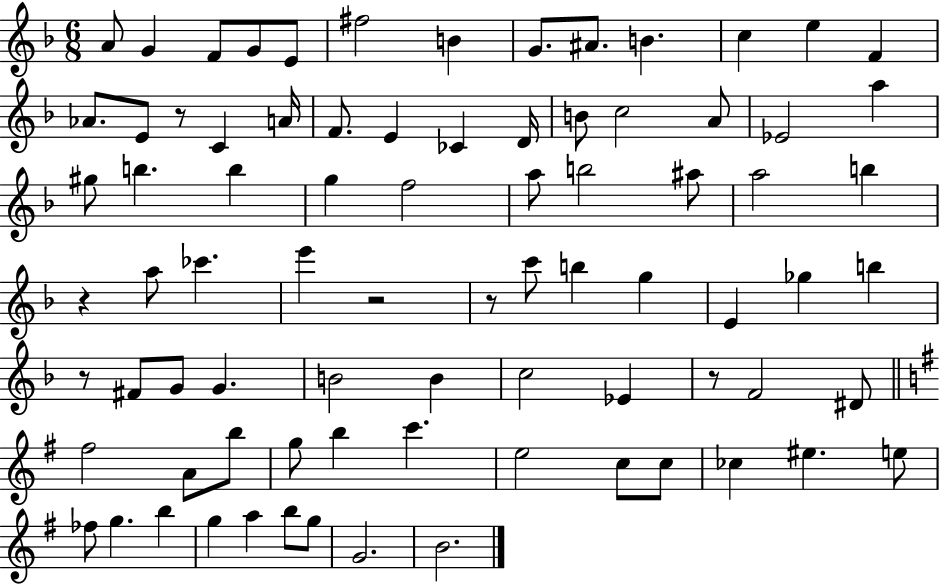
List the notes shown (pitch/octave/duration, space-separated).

A4/e G4/q F4/e G4/e E4/e F#5/h B4/q G4/e. A#4/e. B4/q. C5/q E5/q F4/q Ab4/e. E4/e R/e C4/q A4/s F4/e. E4/q Cb4/q D4/s B4/e C5/h A4/e Eb4/h A5/q G#5/e B5/q. B5/q G5/q F5/h A5/e B5/h A#5/e A5/h B5/q R/q A5/e Cb6/q. E6/q R/h R/e C6/e B5/q G5/q E4/q Gb5/q B5/q R/e F#4/e G4/e G4/q. B4/h B4/q C5/h Eb4/q R/e F4/h D#4/e F#5/h A4/e B5/e G5/e B5/q C6/q. E5/h C5/e C5/e Cb5/q E#5/q. E5/e Fb5/e G5/q. B5/q G5/q A5/q B5/e G5/e G4/h. B4/h.